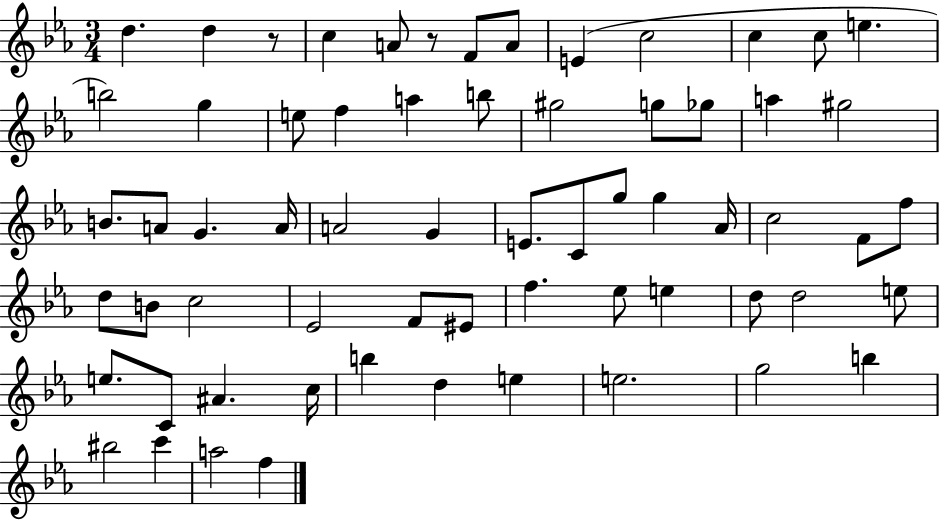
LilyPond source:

{
  \clef treble
  \numericTimeSignature
  \time 3/4
  \key ees \major
  d''4. d''4 r8 | c''4 a'8 r8 f'8 a'8 | e'4( c''2 | c''4 c''8 e''4. | \break b''2) g''4 | e''8 f''4 a''4 b''8 | gis''2 g''8 ges''8 | a''4 gis''2 | \break b'8. a'8 g'4. a'16 | a'2 g'4 | e'8. c'8 g''8 g''4 aes'16 | c''2 f'8 f''8 | \break d''8 b'8 c''2 | ees'2 f'8 eis'8 | f''4. ees''8 e''4 | d''8 d''2 e''8 | \break e''8. c'8 ais'4. c''16 | b''4 d''4 e''4 | e''2. | g''2 b''4 | \break bis''2 c'''4 | a''2 f''4 | \bar "|."
}